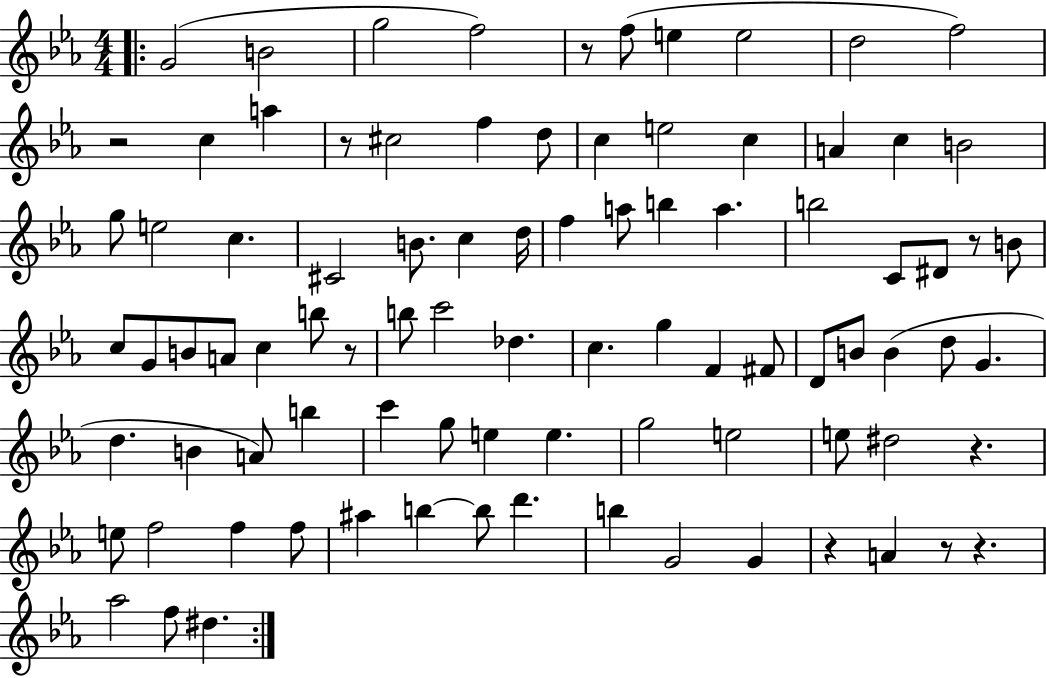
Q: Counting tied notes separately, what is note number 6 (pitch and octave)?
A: E5